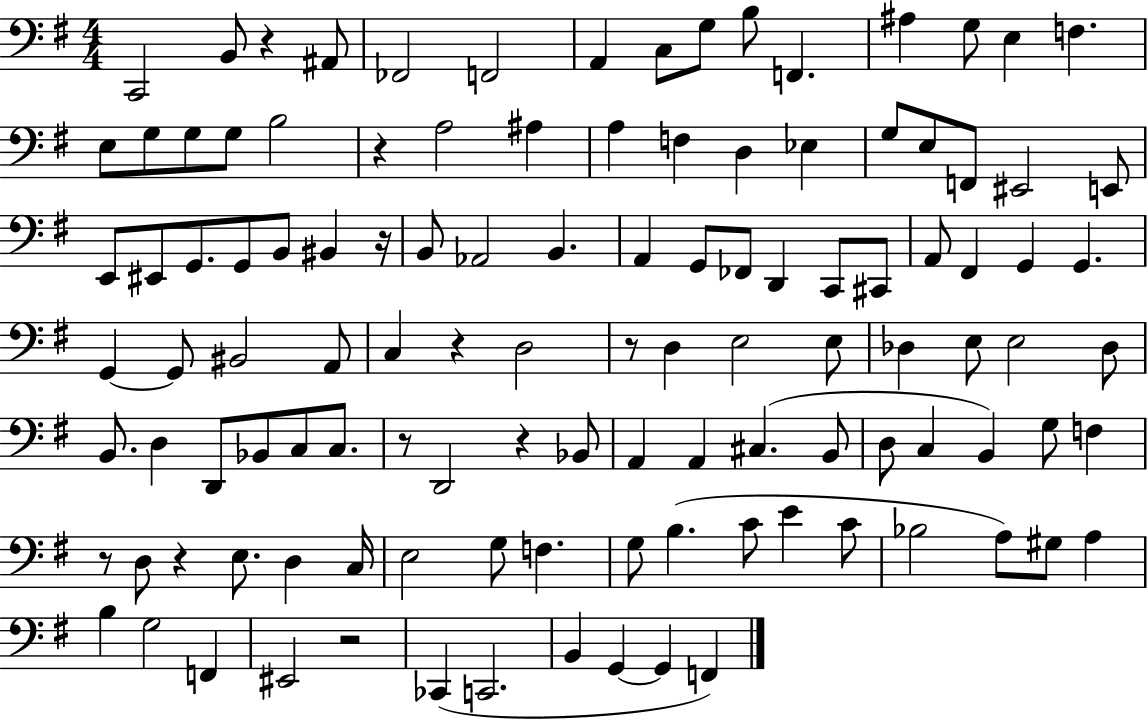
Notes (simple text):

C2/h B2/e R/q A#2/e Fb2/h F2/h A2/q C3/e G3/e B3/e F2/q. A#3/q G3/e E3/q F3/q. E3/e G3/e G3/e G3/e B3/h R/q A3/h A#3/q A3/q F3/q D3/q Eb3/q G3/e E3/e F2/e E#2/h E2/e E2/e E#2/e G2/e. G2/e B2/e B#2/q R/s B2/e Ab2/h B2/q. A2/q G2/e Fb2/e D2/q C2/e C#2/e A2/e F#2/q G2/q G2/q. G2/q G2/e B#2/h A2/e C3/q R/q D3/h R/e D3/q E3/h E3/e Db3/q E3/e E3/h Db3/e B2/e. D3/q D2/e Bb2/e C3/e C3/e. R/e D2/h R/q Bb2/e A2/q A2/q C#3/q. B2/e D3/e C3/q B2/q G3/e F3/q R/e D3/e R/q E3/e. D3/q C3/s E3/h G3/e F3/q. G3/e B3/q. C4/e E4/q C4/e Bb3/h A3/e G#3/e A3/q B3/q G3/h F2/q E#2/h R/h Cb2/q C2/h. B2/q G2/q G2/q F2/q